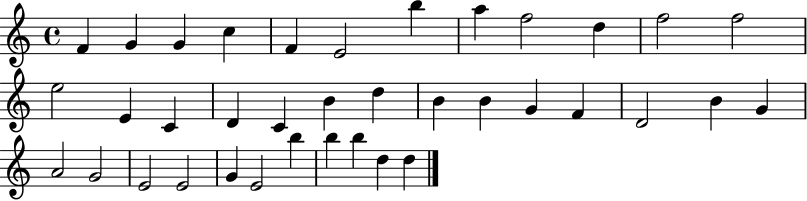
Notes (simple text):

F4/q G4/q G4/q C5/q F4/q E4/h B5/q A5/q F5/h D5/q F5/h F5/h E5/h E4/q C4/q D4/q C4/q B4/q D5/q B4/q B4/q G4/q F4/q D4/h B4/q G4/q A4/h G4/h E4/h E4/h G4/q E4/h B5/q B5/q B5/q D5/q D5/q